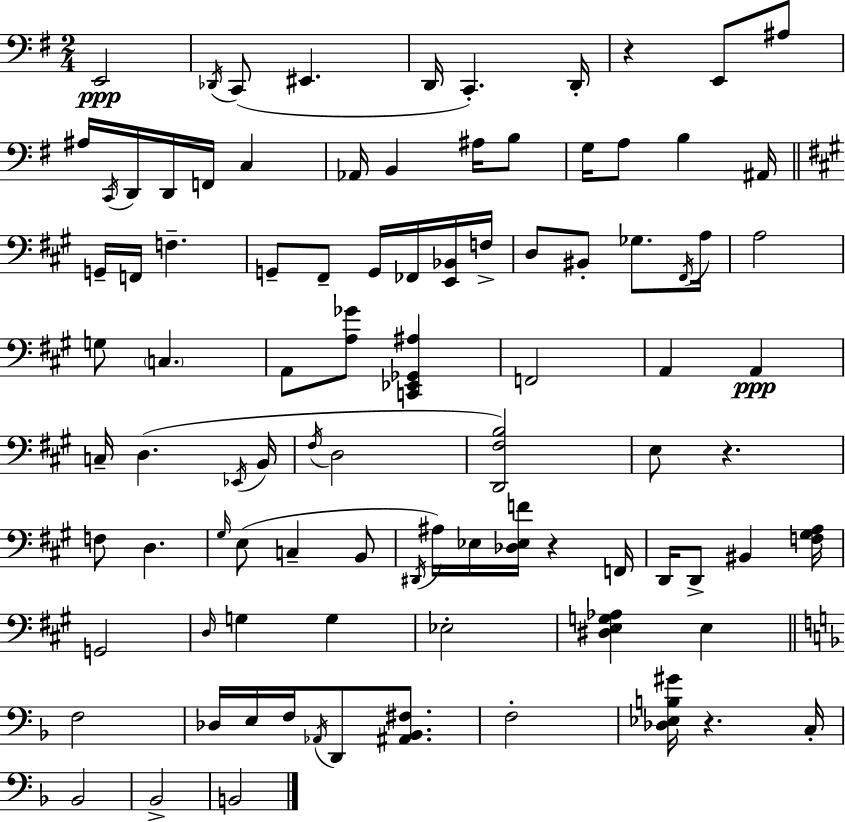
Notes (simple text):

E2/h {Db2/s} C2/e E#2/q. D2/s C2/q. D2/s R/q E2/e A#3/e A#3/s {C2/s} D2/s D2/s F2/s C3/q Ab2/s B2/q A#3/s B3/e G3/s A3/e B3/q A#2/s G2/s F2/s F3/q. G2/e F#2/e G2/s Fb2/s [E2,Bb2]/s F3/s D3/e B#2/e Gb3/e. {F#2/s} A3/s A3/h G3/e C3/q. A2/e [A3,Gb4]/e [C2,Eb2,Gb2,A#3]/q F2/h A2/q A2/q C3/s D3/q. {Eb2/s} B2/s {F#3/s} D3/h [D2,F#3,B3]/h E3/e R/q. F3/e D3/q. {G#3/s} E3/e C3/q B2/e {D#2/s} A#3/s Eb3/s [Db3,Eb3,F4]/s R/q F2/s D2/s D2/e B#2/q [F3,G#3,A3]/s G2/h {D3/s} G3/q G3/q Eb3/h [D#3,E3,G3,Ab3]/q E3/q F3/h Db3/s E3/s F3/s {Ab2/s} D2/e [A#2,Bb2,F#3]/e. F3/h [Db3,Eb3,B3,G#4]/s R/q. C3/s Bb2/h Bb2/h B2/h